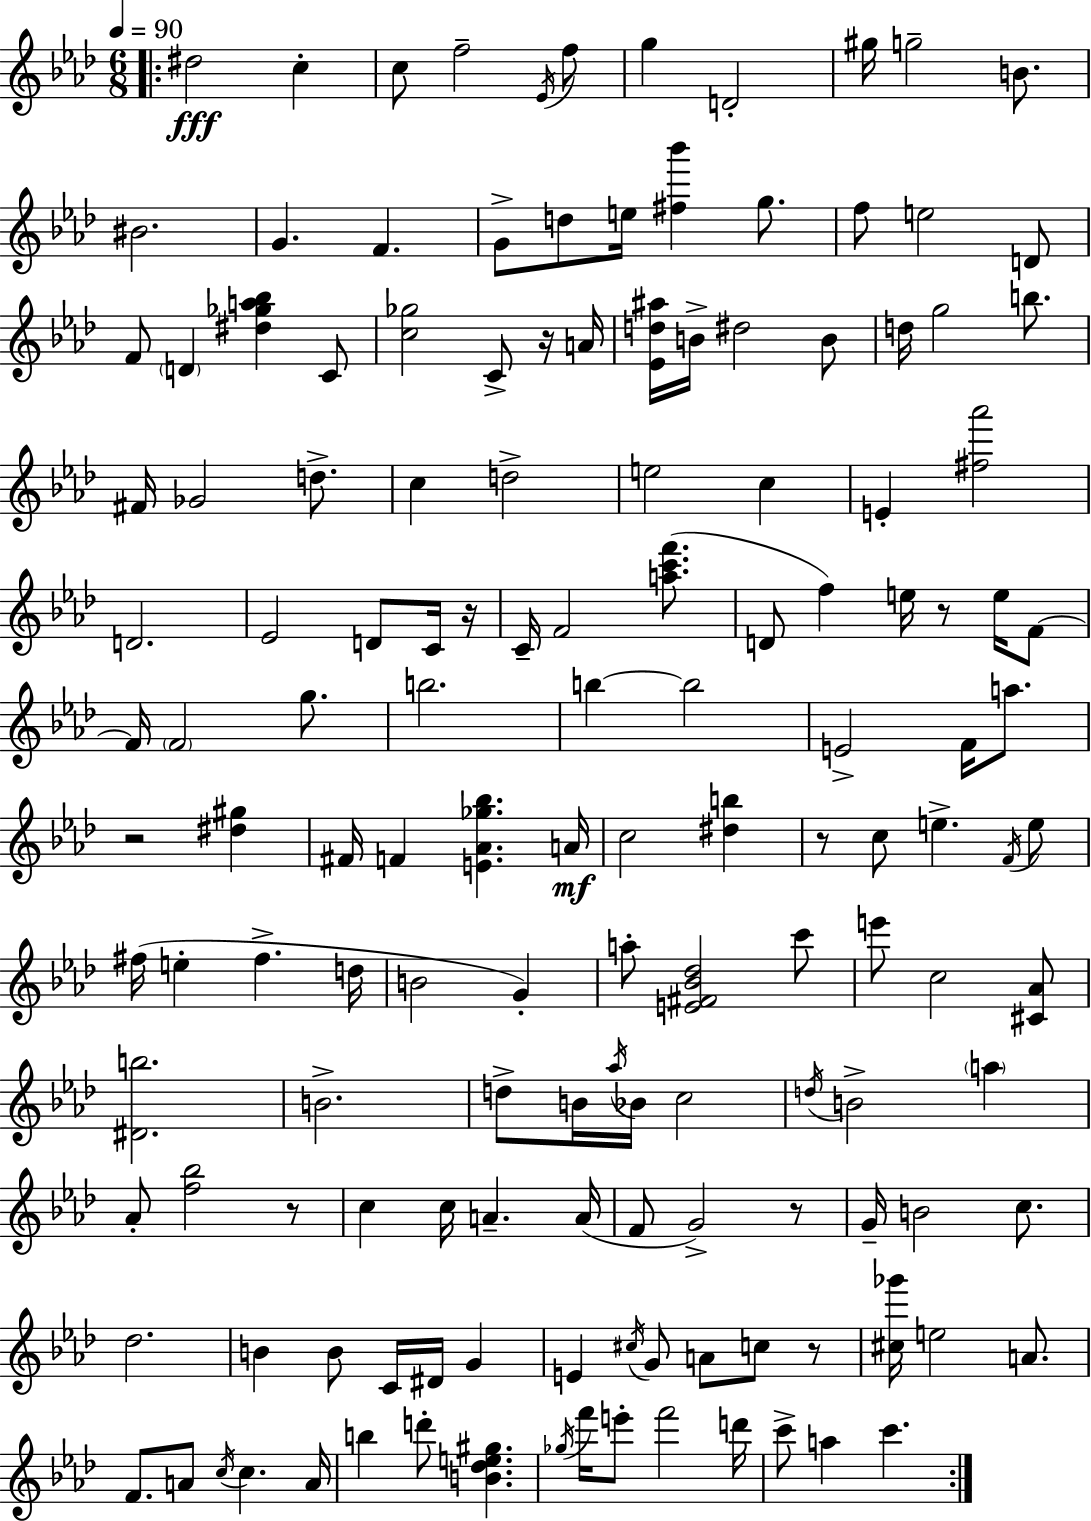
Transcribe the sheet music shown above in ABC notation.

X:1
T:
M:6/8
L:1/8
Q:1/4=90
K:Fm
|: !fff!^d4 .c2 | c !tenuto!f4 {/E/2} f | g2 .=D4 | ^g/2 !tenuto!=g4 =B3/2 |
^B6 | G3 F3 | !accent!G =d =e/2 [^fb']2 g3/2 | f =e4 =D |
F =D2 [^d_g=ab]2 C | [c_g]4 !accent!C z/2 =A/2 | [E=d^a]/2 !accent!=B/2 ^d4 =B | =d/2 g4 =b3/2 |
^F/2 _G4 !accent!=d3/2 | c2 !accent!=d4 | =e4 c2 | .=E2 [^fa']4 |
=D6 | E4 =D C/2 z/2 | !tenuto!C/2 F4 ([=ac'f']3/2 | =D f2) =e/2 z =e/2 F- |
F/2 F4 g3/2 | =b6 | =b2- =b4 | !accent!=E4 F/2 =a3/2 |
z4 [^d^g]2 | ^F/2 =F2 [=EA_gb]3 !mf!=A/2 | c4 [^d=b]2 | z c !accent!=e3 {/F/2} =e |
(^f/2 .=e2 !accent!^f3 =d/2 | =B4 .G2) | .=a [=E^FBd]4 c' | =e' c4 [^CA] |
[^D=b]6 | !accent!=B6 | !accent!=d =B/2 {/a/2} _B/2 c4 | {/=d/2} !accent!=B4 =a2 |
.A [fb]4 z | c2 c/2 !tenuto!=A3 (=A/2 | F !accent!G4) z | !tenuto!G/2 =B4 c3/2 |
d6 | =B2 =B C/2 ^D/2 G2 | =E2 {/^c/2} G =A =c z | [^c_g']/2 =e4 =A3/2 |
F3/2 =A {/c/2} c3 =A/2 | =b2 .=d' [=B_d=e^g]3 | {/_g/2} f'/2 .=e' f'4 =d'/2 | !accent!c' =a2 c'3 :|